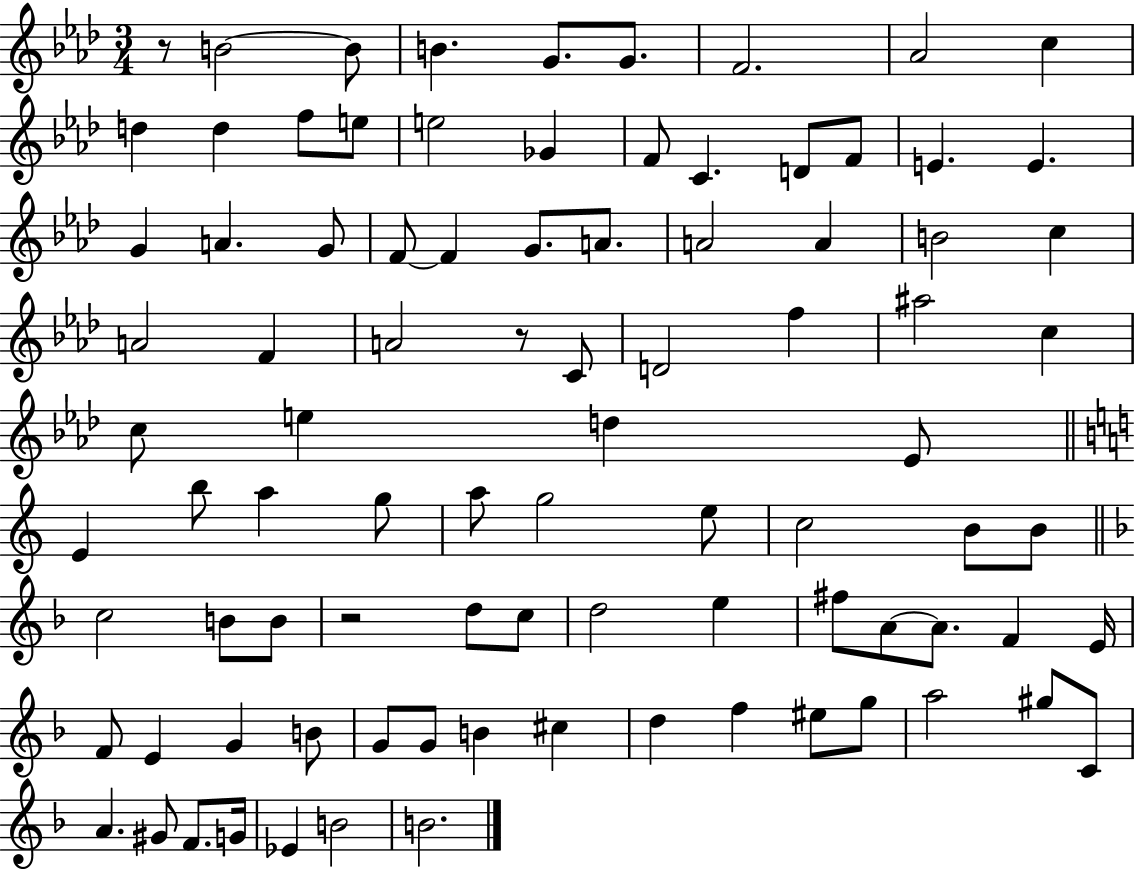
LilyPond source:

{
  \clef treble
  \numericTimeSignature
  \time 3/4
  \key aes \major
  r8 b'2~ b'8 | b'4. g'8. g'8. | f'2. | aes'2 c''4 | \break d''4 d''4 f''8 e''8 | e''2 ges'4 | f'8 c'4. d'8 f'8 | e'4. e'4. | \break g'4 a'4. g'8 | f'8~ f'4 g'8. a'8. | a'2 a'4 | b'2 c''4 | \break a'2 f'4 | a'2 r8 c'8 | d'2 f''4 | ais''2 c''4 | \break c''8 e''4 d''4 ees'8 | \bar "||" \break \key a \minor e'4 b''8 a''4 g''8 | a''8 g''2 e''8 | c''2 b'8 b'8 | \bar "||" \break \key d \minor c''2 b'8 b'8 | r2 d''8 c''8 | d''2 e''4 | fis''8 a'8~ a'8. f'4 e'16 | \break f'8 e'4 g'4 b'8 | g'8 g'8 b'4 cis''4 | d''4 f''4 eis''8 g''8 | a''2 gis''8 c'8 | \break a'4. gis'8 f'8. g'16 | ees'4 b'2 | b'2. | \bar "|."
}